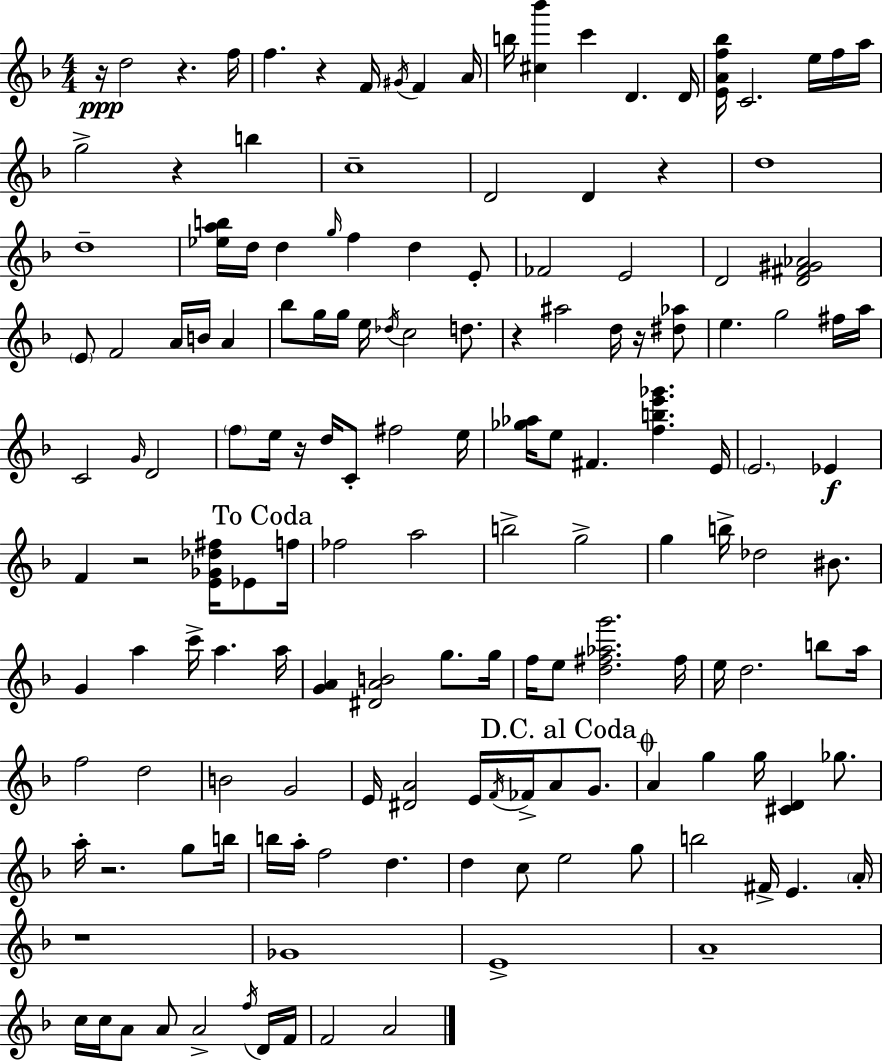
{
  \clef treble
  \numericTimeSignature
  \time 4/4
  \key f \major
  r16\ppp d''2 r4. f''16 | f''4. r4 f'16 \acciaccatura { gis'16 } f'4 a'16 | b''16 <cis'' bes'''>4 c'''4 d'4. d'16 | <e' a' f'' bes''>16 c'2. e''16 f''16 a''16 | \break g''2-> r4 b''4 | c''1-- | d'2 d'4 r4 | d''1 | \break d''1-- | <ees'' a'' b''>16 d''16 d''4 \grace { g''16 } f''4 d''4 e'8-. | fes'2 e'2 | d'2 <d' fis' gis' aes'>2 | \break \parenthesize e'8 f'2 a'16 b'16 a'4 | bes''8 g''16 g''16 e''16 \acciaccatura { des''16 } c''2 d''8. | r4 ais''2 d''16 r16 <dis'' aes''>8 | e''4. g''2 fis''16 a''16 | \break c'2 \grace { g'16 } d'2 | \parenthesize f''8 e''16 r16 d''16 c'8-. fis''2 e''16 | <ges'' aes''>16 e''8 fis'4. <f'' b'' e''' ges'''>4. e'16 | \parenthesize e'2. ees'4\f | \break f'4 r2 <e' ges' des'' fis''>16 ees'8 f''16 | \once \override Score.RehearsalMark.break-visibility = #begin-of-line-invisible \once \override Score.RehearsalMark.self-alignment-X = #RIGHT \mark "To Coda" fes''2 a''2 | b''2-> g''2-> | g''4 b''16-> des''2 bis'8. | \break g'4 a''4 c'''16-> a''4. a''16 | <g' a'>4 <dis' a' b'>2 g''8. g''16 | f''16 e''8 <d'' fis'' aes'' g'''>2. fis''16 | e''16 d''2. b''8 a''16 | \break f''2 d''2 | b'2 g'2 | e'16 <dis' a'>2 e'16 \acciaccatura { f'16 } fes'16-> a'8 g'8. | \once \override Score.RehearsalMark.break-visibility = #begin-of-line-invisible \once \override Score.RehearsalMark.self-alignment-X = #RIGHT \mark "D.C. al Coda" <>^\markup { \musicglyph "scripts.coda" } a'4 g''4 g''16 <cis' d'>4 ges''8. | \break a''16-. r2. g''8 b''16 | b''16 a''16-. f''2 d''4. | d''4 c''8 e''2 g''8 | b''2 fis'16-> e'4. \parenthesize a'16-. | \break r1 | ges'1 | e'1-> | a'1-- | \break c''16 c''16 a'8 a'8 a'2-> \acciaccatura { f''16 } d'16 f'16 | f'2 a'2 | \bar "|."
}